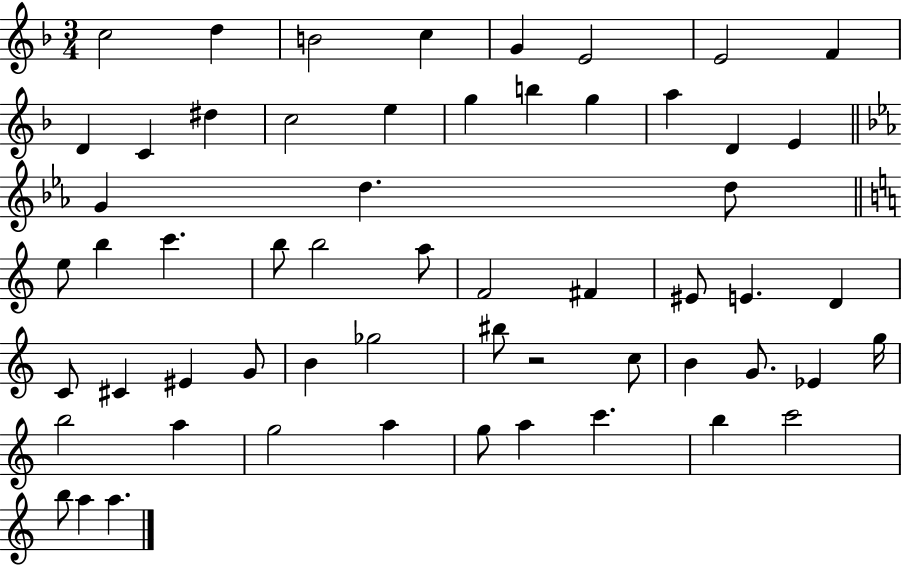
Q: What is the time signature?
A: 3/4